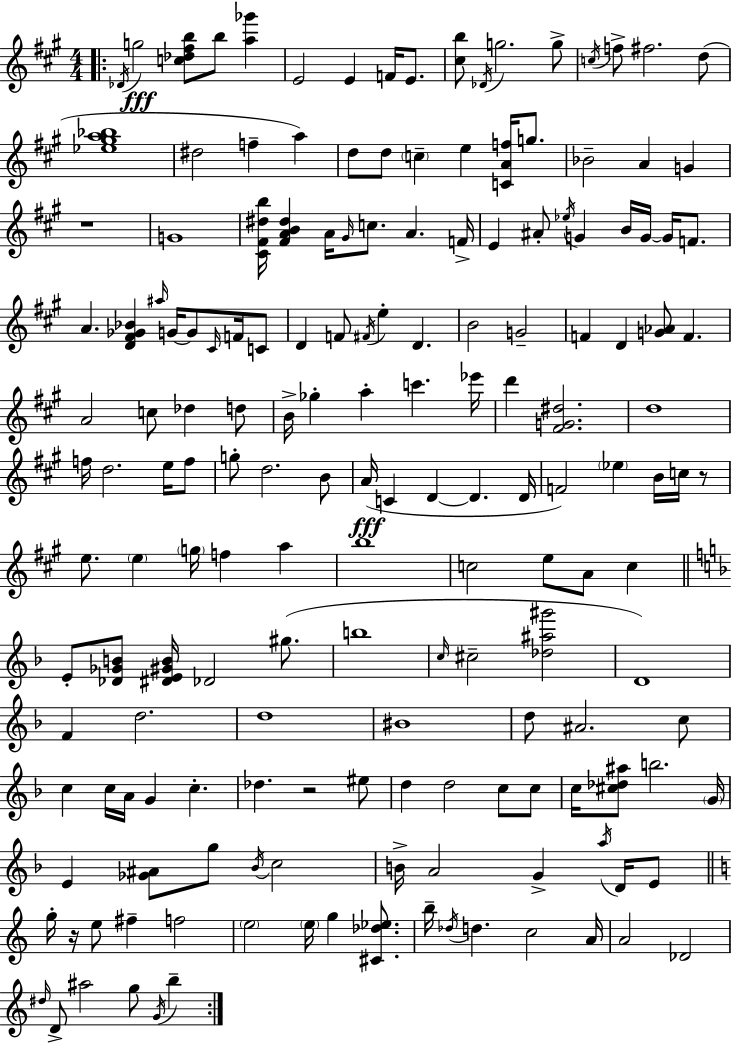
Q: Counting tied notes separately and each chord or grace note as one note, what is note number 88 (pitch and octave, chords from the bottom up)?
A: D4